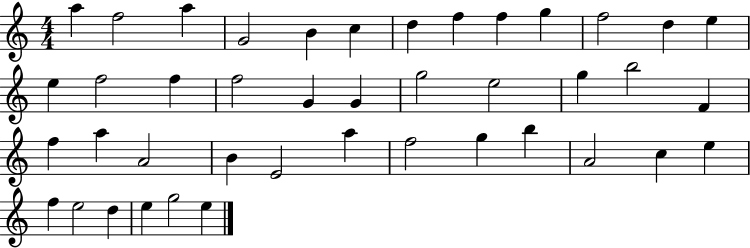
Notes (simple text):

A5/q F5/h A5/q G4/h B4/q C5/q D5/q F5/q F5/q G5/q F5/h D5/q E5/q E5/q F5/h F5/q F5/h G4/q G4/q G5/h E5/h G5/q B5/h F4/q F5/q A5/q A4/h B4/q E4/h A5/q F5/h G5/q B5/q A4/h C5/q E5/q F5/q E5/h D5/q E5/q G5/h E5/q